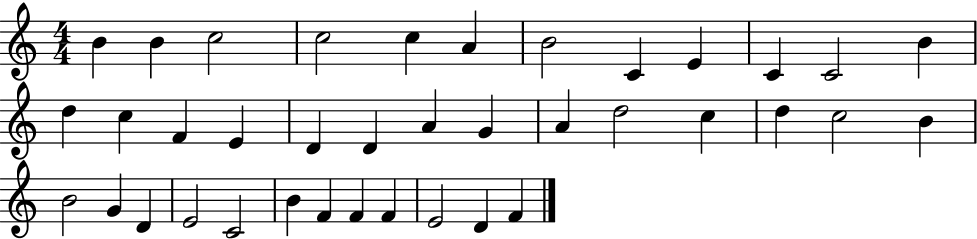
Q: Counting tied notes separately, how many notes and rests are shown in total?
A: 38